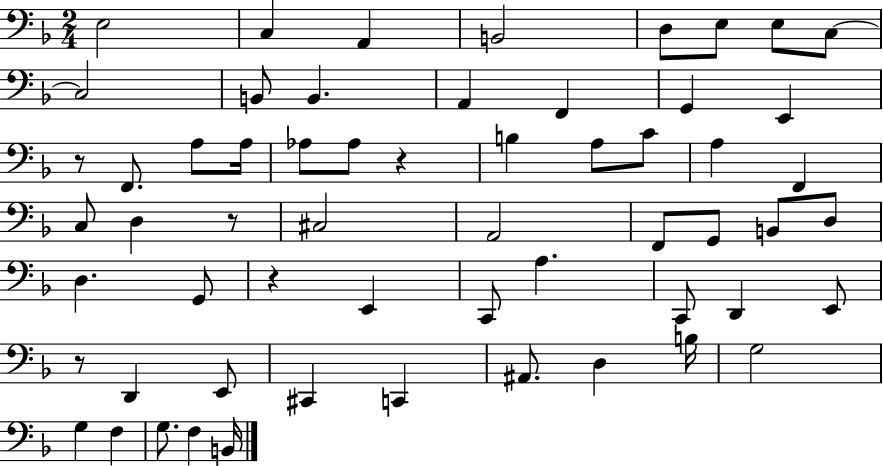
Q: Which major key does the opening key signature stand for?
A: F major